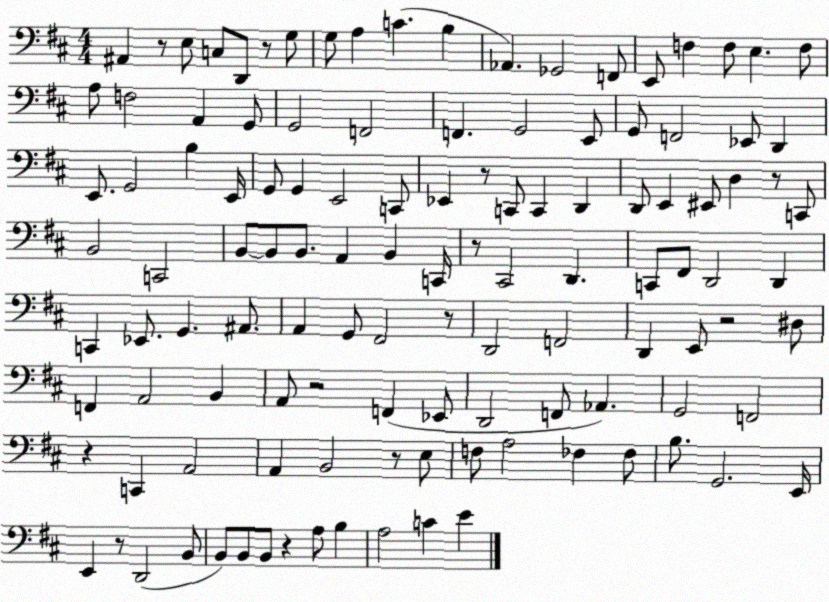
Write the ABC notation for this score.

X:1
T:
M:4/4
L:1/8
K:D clef=bass
^A,,2 z E, =C, D,, z G, | G, A,2 (=C3 B,2 | _A,,3) _G,,4 =F,, | E,, =F,2 =F, E,3 =F, |
A, =F,4 A,,2 G,, | G,,4 =F,,4 | =F,,3 G,,4 E,, | G,, =F,,4 _E,, D,,2 |
E,,3/2 G,,4 B,2 E,,/2 | G,, G,,2 E,,4 =C,, | _E,,2 z =C,, =C,,2 D,,2 | D,, E,,2 ^E,, D,2 z =C,, |
B,,4 =C,,4 | B,,- B,, B,,3/2 A,,2 B,,2 =C,,/2 | z C,,4 D,,3 | =C,, F,, D,,4 D,,2 |
=C,,2 _E,,3/2 G,,3 ^A,,3/2 | A,,2 G,, F,,4 z | D,,4 =F,,4 | D,,2 E,, z4 ^D, |
=F,,2 A,,4 B,,2 | A,, z4 (=F,,2 _E,, | D,,4 =F,, _A,,3) | G,,4 =F,,4 |
z2 =C,,2 A,,4 | A,,2 B,,4 z E, | =F, A,4 _F,2 _F, | B,3/2 G,,6 E,,/2 |
E,,2 z (D,,4 B,, | B,,) B,, B,, z2 A, B,2 | A,4 =C2 E2 |]